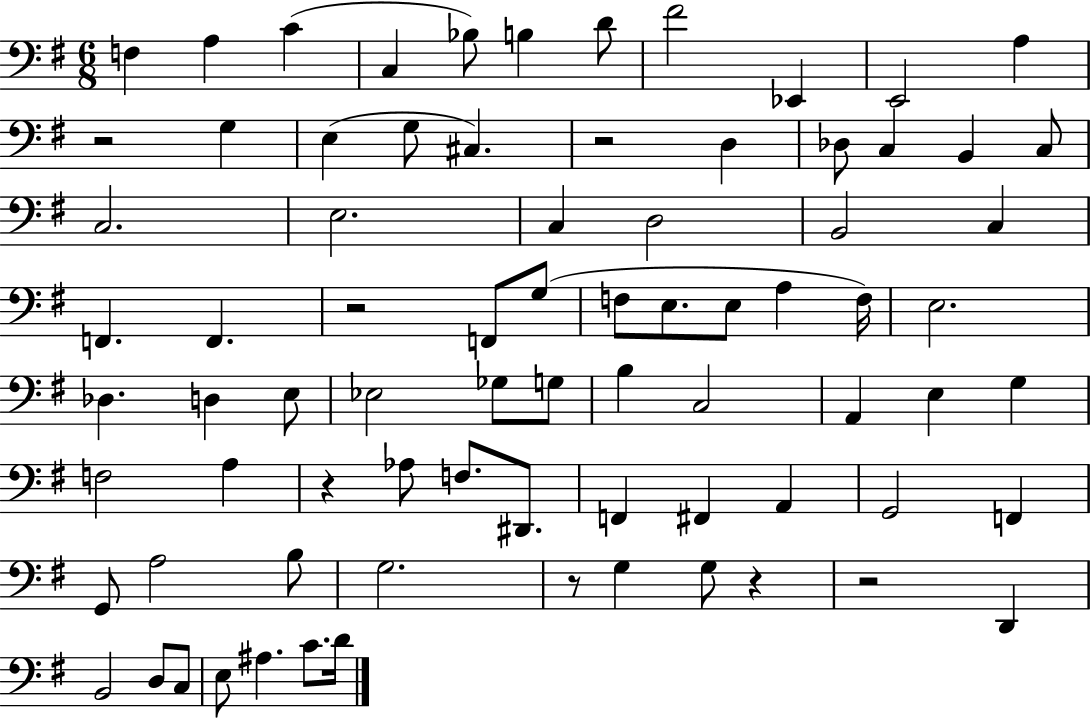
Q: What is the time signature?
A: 6/8